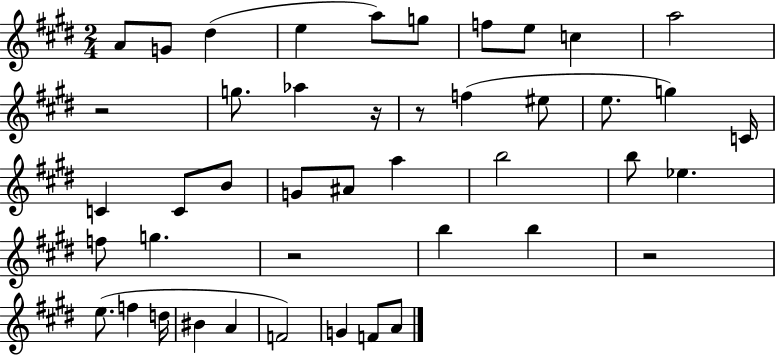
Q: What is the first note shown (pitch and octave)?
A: A4